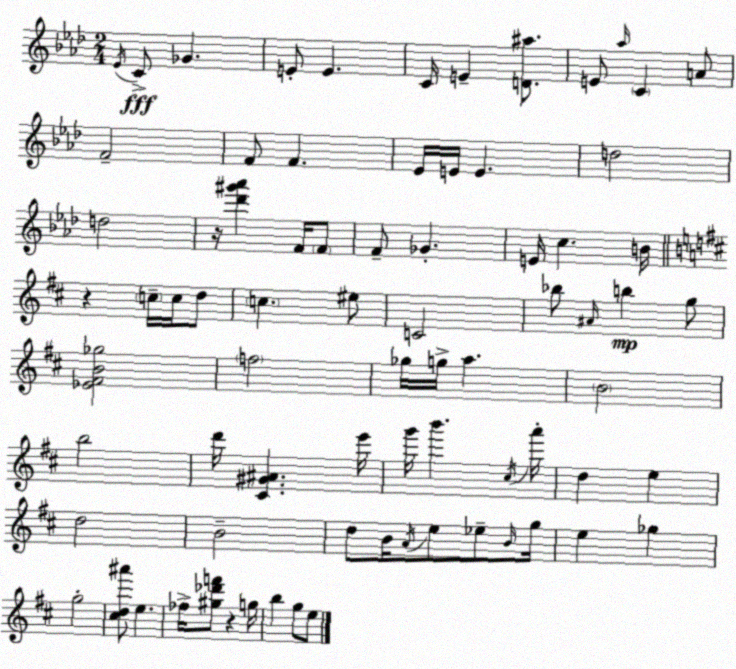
X:1
T:
M:2/4
L:1/8
K:Fm
{/E/2} !fff!!accent!C _G3 | .=E =E3 | C/2 !tenuto!=E2 [=D^a]3/2 | =E {a/2} C2 =A |
!tenuto!F4 | F F3 | E/2 =E/2 =E3 | =d4 |
=d4 | z/2 [d'^g'a']2 F/2 F | !tenuto!F ._G3 | =E/2 c3 =B/2 ||
K:D
z2 !tenuto!=c/2 =c/2 d | =c3 ^e | =C4 | _b {^A/2} !mp!=b2 g |
[_EFB_g]4 | =f4 | _g/2 !accent!=g/2 a3 | B4 |
b4 | d'/2 [C^G^A]3 e'/2 | g'/2 b'3 {/c/2} .a'/2 | d2 e2 |
d4 | !tenuto!B4 | d B/2 {/A/2} e !tenuto!_e {B/2} g/2 | e2 _g2 |
.g4 | [cd^a'] e3 | !accent!_f/2 [^g_d'=f'] z2 =g/2 | b2 g e |]